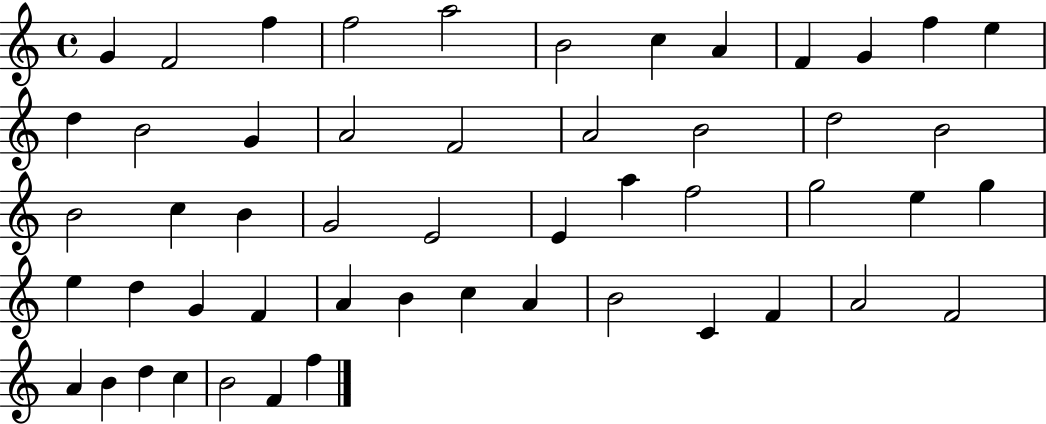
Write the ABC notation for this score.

X:1
T:
M:C
L:1/8
K:C
G2 F4 f2 | f4 a4 | B4 c2 A2 | F2 G2 f2 e2 |
d2 B4 G2 | A4 F4 | A4 B4 | d4 B4 |
B4 c2 B2 | G4 E4 | E2 a2 f4 | g4 e2 g2 |
e2 d2 G2 F2 | A2 B2 c2 A2 | B4 C2 F2 | A4 F4 |
A2 B2 d2 c2 | B4 F2 f2 |]